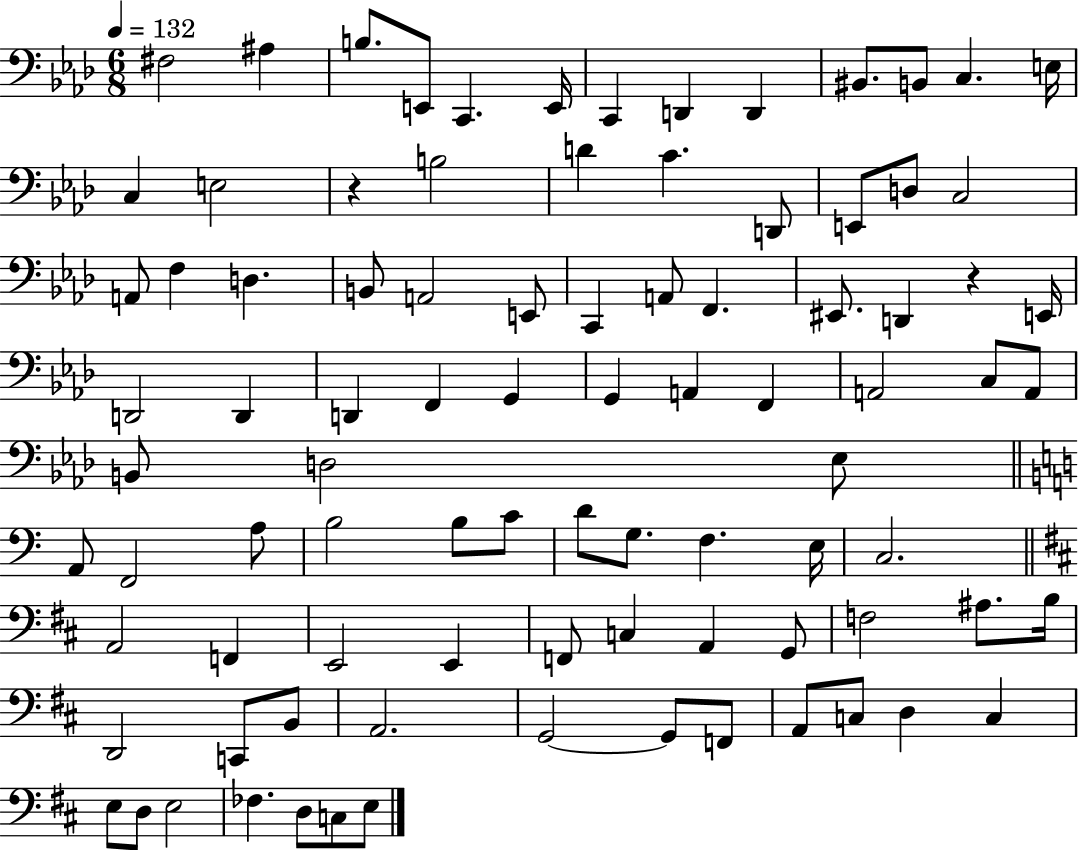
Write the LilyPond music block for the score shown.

{
  \clef bass
  \numericTimeSignature
  \time 6/8
  \key aes \major
  \tempo 4 = 132
  fis2 ais4 | b8. e,8 c,4. e,16 | c,4 d,4 d,4 | bis,8. b,8 c4. e16 | \break c4 e2 | r4 b2 | d'4 c'4. d,8 | e,8 d8 c2 | \break a,8 f4 d4. | b,8 a,2 e,8 | c,4 a,8 f,4. | eis,8. d,4 r4 e,16 | \break d,2 d,4 | d,4 f,4 g,4 | g,4 a,4 f,4 | a,2 c8 a,8 | \break b,8 d2 ees8 | \bar "||" \break \key a \minor a,8 f,2 a8 | b2 b8 c'8 | d'8 g8. f4. e16 | c2. | \break \bar "||" \break \key d \major a,2 f,4 | e,2 e,4 | f,8 c4 a,4 g,8 | f2 ais8. b16 | \break d,2 c,8 b,8 | a,2. | g,2~ g,8 f,8 | a,8 c8 d4 c4 | \break e8 d8 e2 | fes4. d8 c8 e8 | \bar "|."
}